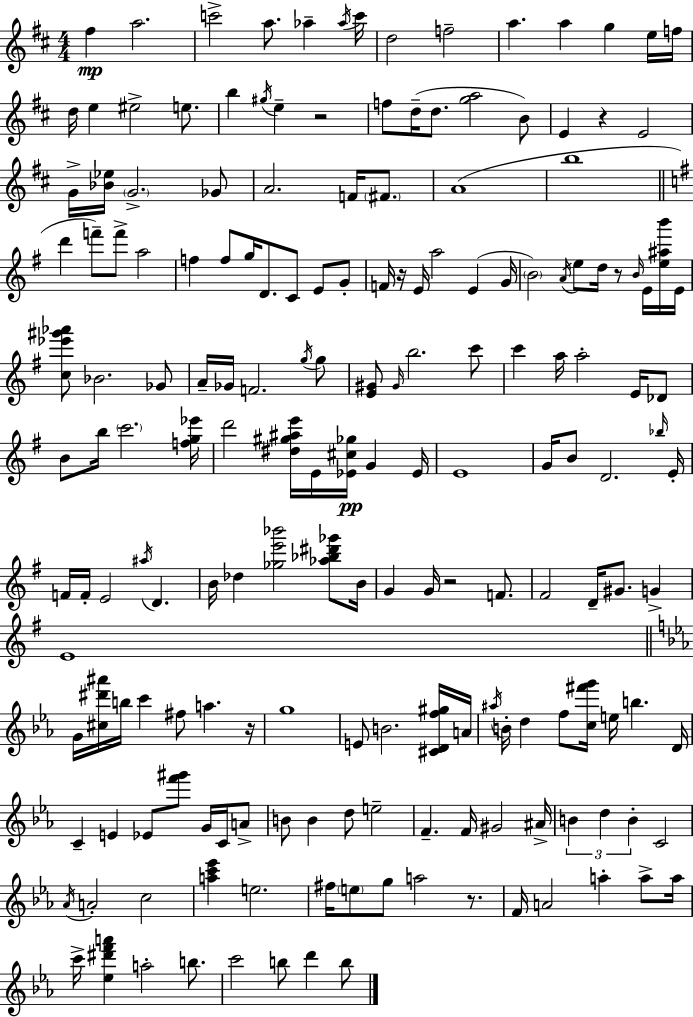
F#5/q A5/h. C6/h A5/e. Ab5/q {Ab5/s} C6/s D5/h F5/h A5/q. A5/q G5/q E5/s F5/s D5/s E5/q E#5/h E5/e. B5/q {G#5/s} E5/q R/h F5/e D5/s D5/e. [G5,A5]/h B4/e E4/q R/q E4/h G4/s [Bb4,Eb5]/s G4/h. Gb4/e A4/h. F4/s F#4/e. A4/w B5/w D6/q F6/e F6/e A5/h F5/q F5/e G5/s D4/e. C4/e E4/e G4/e F4/s R/s E4/s A5/h E4/q G4/s B4/h {A4/s} E5/e D5/s R/e {B4/s} E4/s [E5,A#5,B6]/s E4/s [C5,Eb6,G#6,Ab6]/e Bb4/h. Gb4/e A4/s Gb4/s F4/h. {G5/s} G5/e [E4,G#4]/e {G#4/s} B5/h. C6/e C6/q A5/s A5/h E4/s Db4/e B4/e B5/s C6/h. [F5,G5,Eb6]/s D6/h [D#5,G#5,A#5,E6]/s E4/s [Eb4,C#5,Gb5]/s G4/q Eb4/s E4/w G4/s B4/e D4/h. {Bb5/s} E4/s F4/s F4/s E4/h {A#5/s} D4/q. B4/s Db5/q [Gb5,E6,Bb6]/h [Ab5,Bb5,D#6,Gb6]/e B4/s G4/q G4/s R/h F4/e. F#4/h D4/s G#4/e. G4/q E4/w G4/s [C#5,D#6,A#6]/s B5/s C6/q F#5/e A5/q. R/s G5/w E4/e B4/h. [C#4,D4,F5,G#5]/s A4/s {A#5/s} B4/s D5/q F5/e [C5,F#6,G6]/s E5/s B5/q. D4/s C4/q E4/q Eb4/e [F6,G#6]/e G4/s C4/s A4/e B4/e B4/q D5/e E5/h F4/q. F4/s G#4/h A#4/s 3(B4/q D5/q B4/q) C4/h {Ab4/s} A4/h C5/h [A5,C6,Eb6]/q E5/h. F#5/s E5/e G5/e A5/h R/e. F4/s A4/h A5/q A5/e A5/s C6/s [Eb5,D#6,F6,A6]/q A5/h B5/e. C6/h B5/e D6/q B5/e